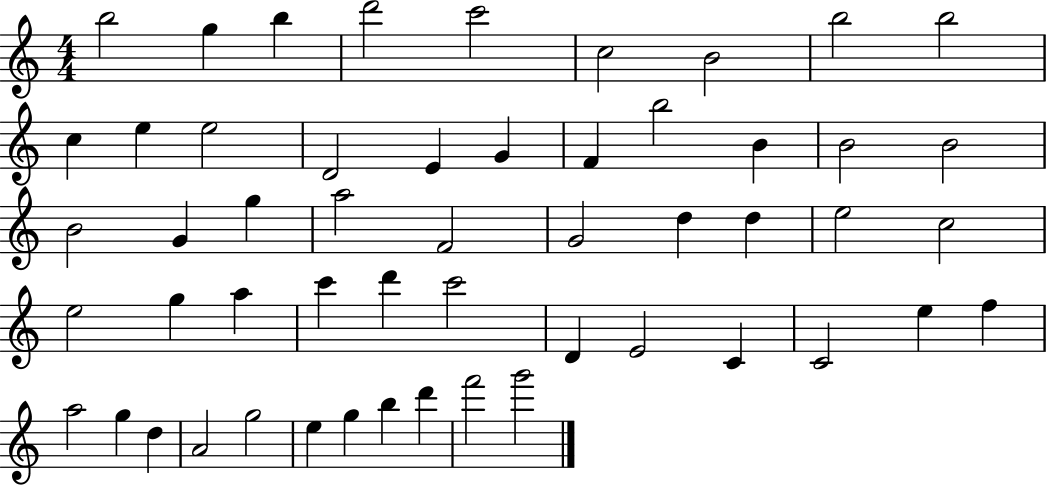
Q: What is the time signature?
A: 4/4